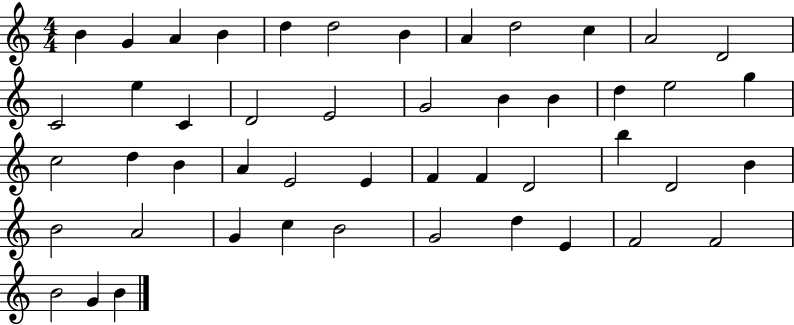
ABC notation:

X:1
T:
M:4/4
L:1/8
K:C
B2 G2 A2 B2 | d2 d4 B2 | A2 d4 c2 | A4 D4 |
C4 e2 C2 | D4 E4 | G4 B2 B2 | d2 e4 g2 |
c4 d2 B2 | A2 E4 E2 | F2 F2 D4 | b2 D4 B2 |
B4 A4 | G2 c2 B4 | G4 d2 E2 | F4 F4 |
B4 G2 B2 |]